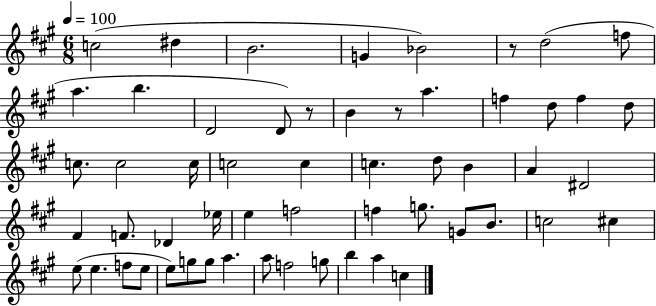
X:1
T:
M:6/8
L:1/8
Q:1/4=100
K:A
(=c4 ^d2 | B6 | =G2 _B4) | z (d4 =f |
a3 b3 | D4 D) z | B2 z a3 | =f2 d =f2 d |
=c3/2 =c4 =c/2 | =c4 =c2 | =c3 d B2 | A2 ^D4 |
F2 =F3/2 _D2 _e/2 | e2 =f4 | =f2 =g3/2 =G B3/2 | =c4 ^c2 |
(e e3 =f e | e) =g =g a3 | a =f4 =g | b2 a2 =c2 |]